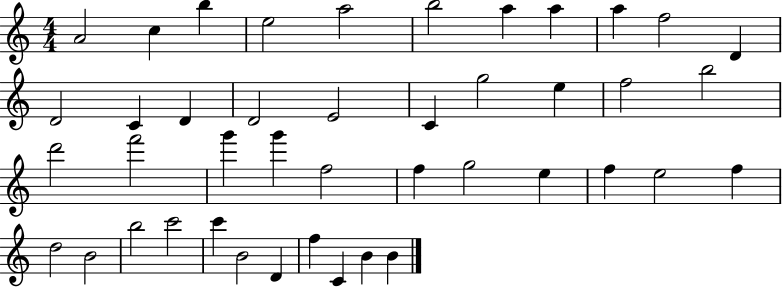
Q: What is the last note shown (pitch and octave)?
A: B4